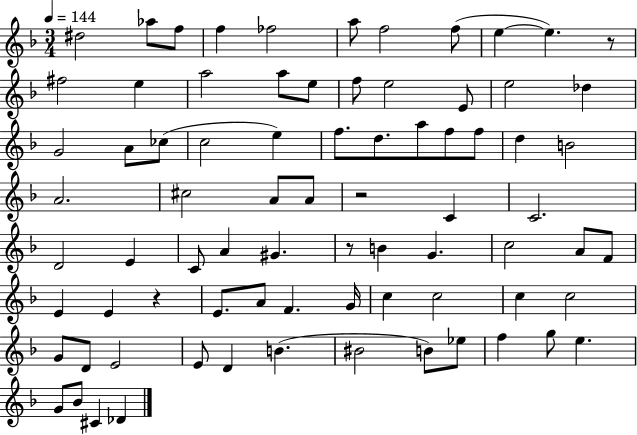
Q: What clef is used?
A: treble